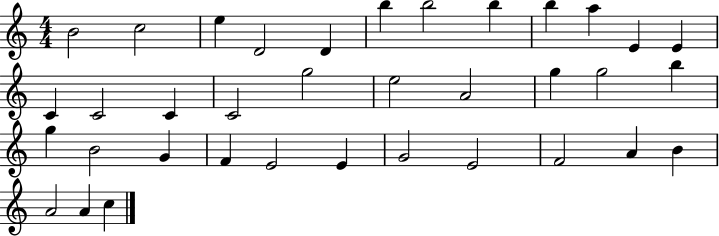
{
  \clef treble
  \numericTimeSignature
  \time 4/4
  \key c \major
  b'2 c''2 | e''4 d'2 d'4 | b''4 b''2 b''4 | b''4 a''4 e'4 e'4 | \break c'4 c'2 c'4 | c'2 g''2 | e''2 a'2 | g''4 g''2 b''4 | \break g''4 b'2 g'4 | f'4 e'2 e'4 | g'2 e'2 | f'2 a'4 b'4 | \break a'2 a'4 c''4 | \bar "|."
}